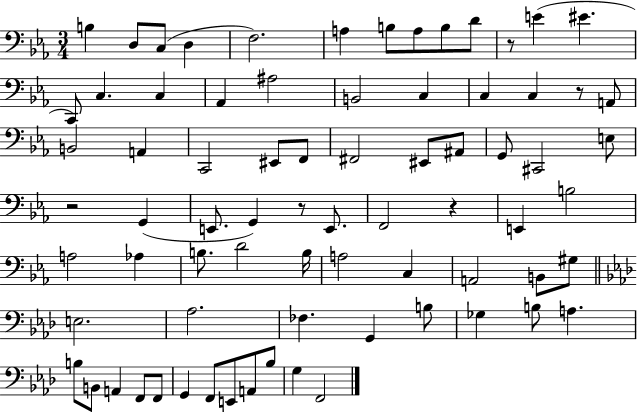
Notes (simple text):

B3/q D3/e C3/e D3/q F3/h. A3/q B3/e A3/e B3/e D4/e R/e E4/q E#4/q. C2/e C3/q. C3/q Ab2/q A#3/h B2/h C3/q C3/q C3/q R/e A2/e B2/h A2/q C2/h E#2/e F2/e F#2/h E#2/e A#2/e G2/e C#2/h E3/e R/h G2/q E2/e. G2/q R/e E2/e. F2/h R/q E2/q B3/h A3/h Ab3/q B3/e. D4/h B3/s A3/h C3/q A2/h B2/e G#3/e E3/h. Ab3/h. Fb3/q. G2/q B3/e Gb3/q B3/e A3/q. B3/e B2/e A2/q F2/e F2/e G2/q F2/e E2/e A2/e Bb3/e G3/q F2/h